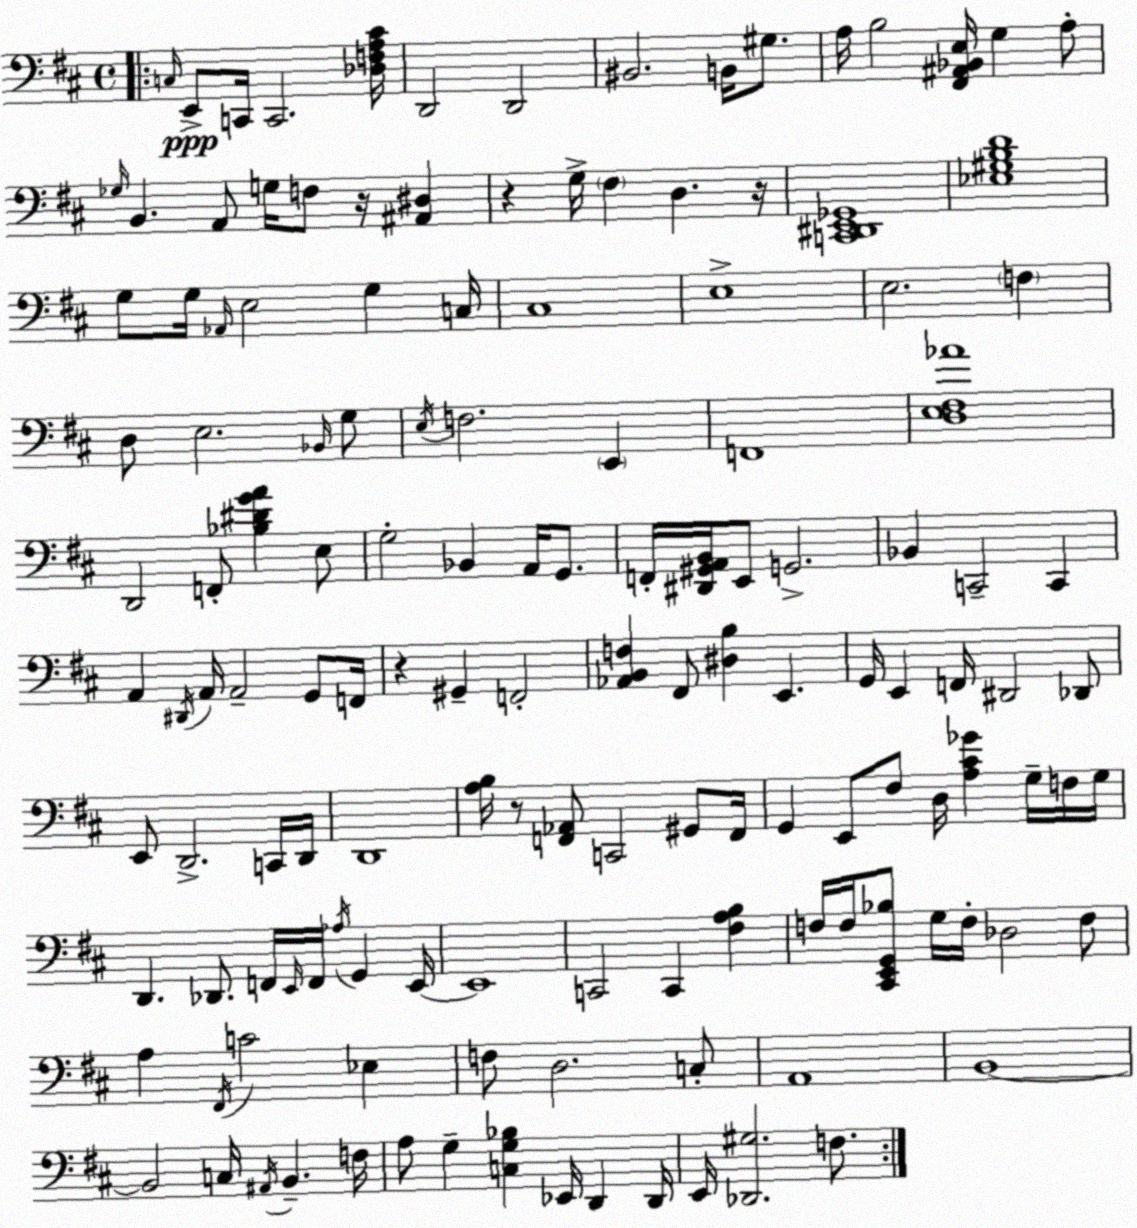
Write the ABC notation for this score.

X:1
T:
M:C
L:1/8
K:D clef=bass
|: {=C,/2} !ppp!!accent!E,, =C,,/2 =C,,6 [_D,=F,A,^C]/2 | D,,4 D,,4 | ^B,,6 =B,,/2 ^G,3/2 | A,/2 B,4 [F,,^A,,_B,,E,]/2 G,2 .=A, |
{_G,/2} B,,3 A,, =G,/2 =F, z/2 [^A,,^D,]2 | z2 !accent!G,/2 F,2 D,3 z/2 | [=C,,^D,,E,,_G,,]8 | [_E,^G,B,D]8 |
G, G,/2 {_A,,/2} E,4 G,2 =C,/2 | C,8 | !accent!E,8 | E,6 =F,2 |
D, E,6 {_B,,/2} G, | {/E,/2} =F,6 E,,2 | =F,,8 | [D,E,F,_A]8 |
D,,4 .=F,, [_B,^DGA]2 E, | .G,4 _B,,2 A,,/2 G,,3/2 | .=F,,/2 [^D,,^G,,A,,B,,]/2 E,, !accent!=G,,6 | _B,,2 !tenuto!=C,,4 =C,,2 |
A,,2 {/^D,,/2} A,,/2 !tenuto!A,,4 G,, =F,,/2 | z2 !tenuto!^G,,2 .=F,,4 | [_A,,B,,=F,]2 ^F,, [^D,B,]2 E,,3 | G,,/2 E,,2 =F,,/2 ^D,,4 _D,, |
E,, !accent!D,,6 =C,,/2 D,,/2 | D,,8 | [A,B,]/2 z [=F,,_A,,] =C,,4 ^G,, =F,,/2 | G,,2 E,, F, D,/2 [A,C_G]2 !tenuto!=G,/2 =F,/2 =G,/2 |
D,,3 _D,,3/2 =F,,/2 {E,,/2} =F,,/2 {/_A,/2} G,,2 E,,/2- | E,,8 | =C,,4 =C,,2 [F,A,B,]2 | =F,/2 =F,/2 [C,,E,,G,,_B,] G,/2 .=F,/2 _D,4 =F, |
A,2 {/F,,/2} =C4 _E,2 | =F, D,6 .=C, | A,,8 | B,,8- |
B,,4 =C,/2 {/^A,,/2} !tenuto!B,,3 =F,/2 | A, !tenuto!G,2 [=C,G,_B,]2 _E,,/2 D,,2 D,,/2 | E,,/2 [_D,,^G,]6 =F,3/2 :|